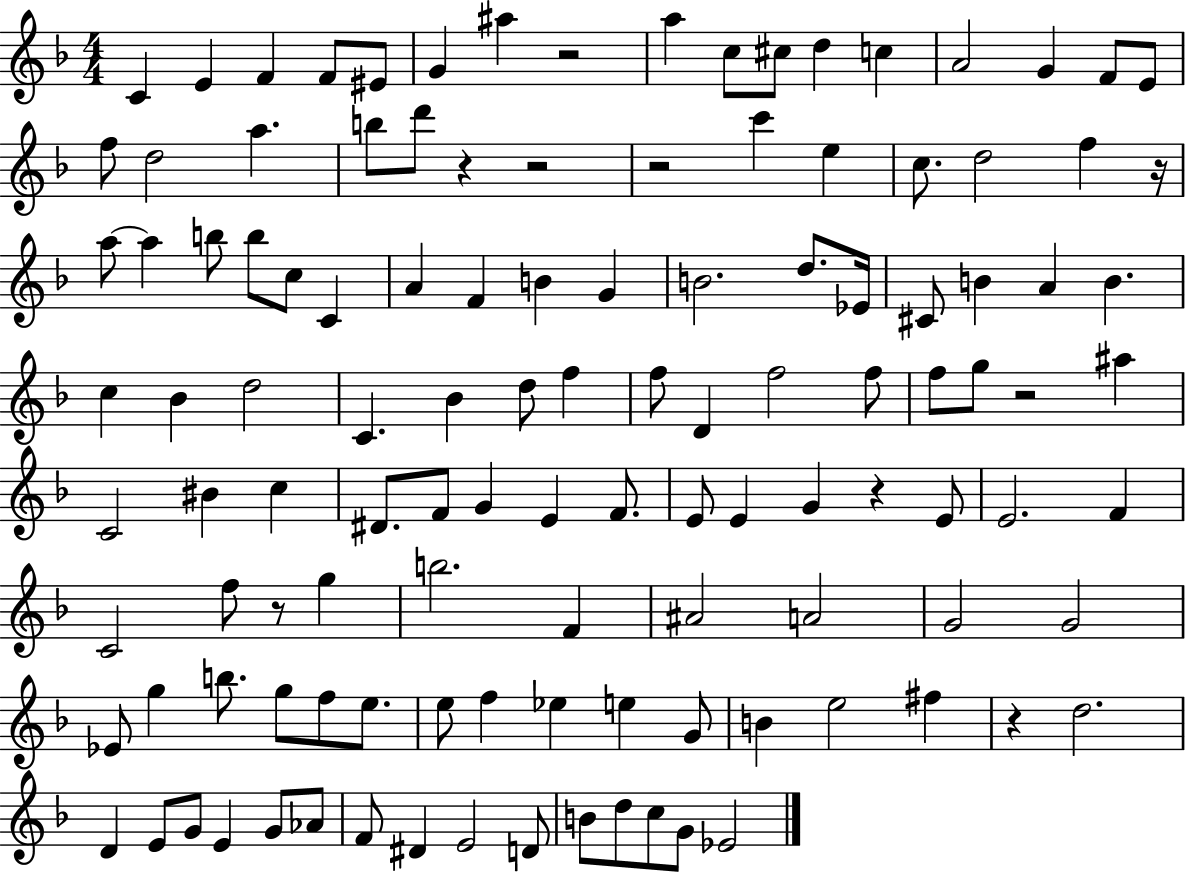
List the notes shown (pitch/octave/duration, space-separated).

C4/q E4/q F4/q F4/e E#4/e G4/q A#5/q R/h A5/q C5/e C#5/e D5/q C5/q A4/h G4/q F4/e E4/e F5/e D5/h A5/q. B5/e D6/e R/q R/h R/h C6/q E5/q C5/e. D5/h F5/q R/s A5/e A5/q B5/e B5/e C5/e C4/q A4/q F4/q B4/q G4/q B4/h. D5/e. Eb4/s C#4/e B4/q A4/q B4/q. C5/q Bb4/q D5/h C4/q. Bb4/q D5/e F5/q F5/e D4/q F5/h F5/e F5/e G5/e R/h A#5/q C4/h B#4/q C5/q D#4/e. F4/e G4/q E4/q F4/e. E4/e E4/q G4/q R/q E4/e E4/h. F4/q C4/h F5/e R/e G5/q B5/h. F4/q A#4/h A4/h G4/h G4/h Eb4/e G5/q B5/e. G5/e F5/e E5/e. E5/e F5/q Eb5/q E5/q G4/e B4/q E5/h F#5/q R/q D5/h. D4/q E4/e G4/e E4/q G4/e Ab4/e F4/e D#4/q E4/h D4/e B4/e D5/e C5/e G4/e Eb4/h